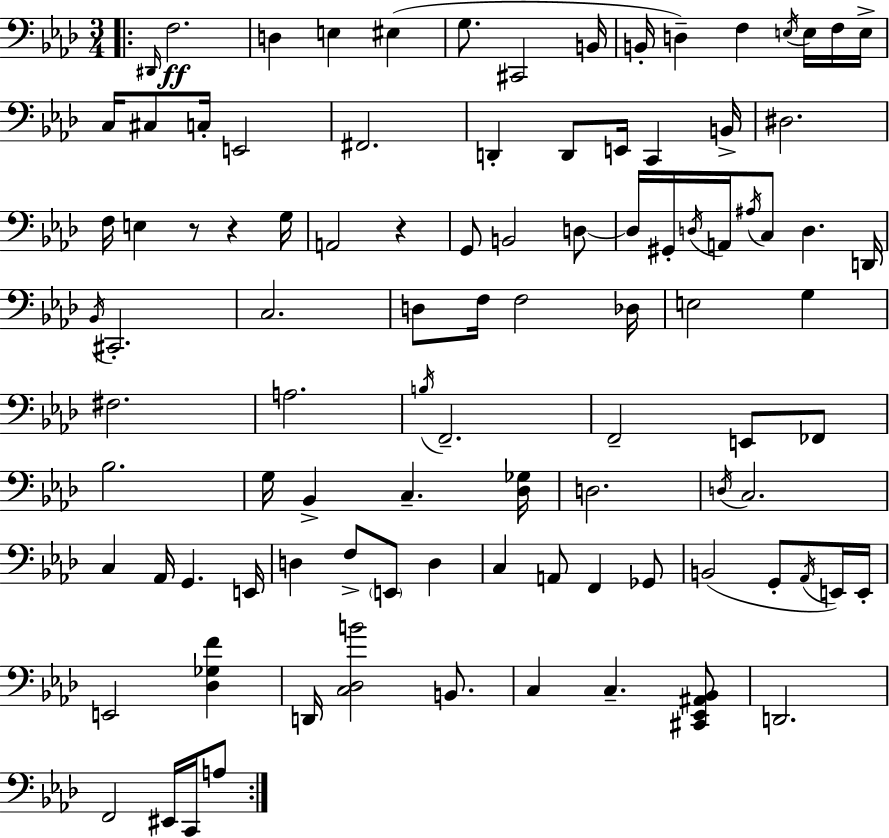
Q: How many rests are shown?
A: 3